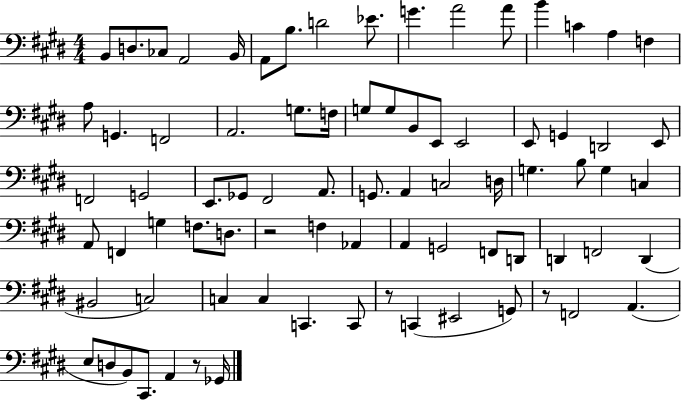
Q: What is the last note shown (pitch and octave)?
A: Gb2